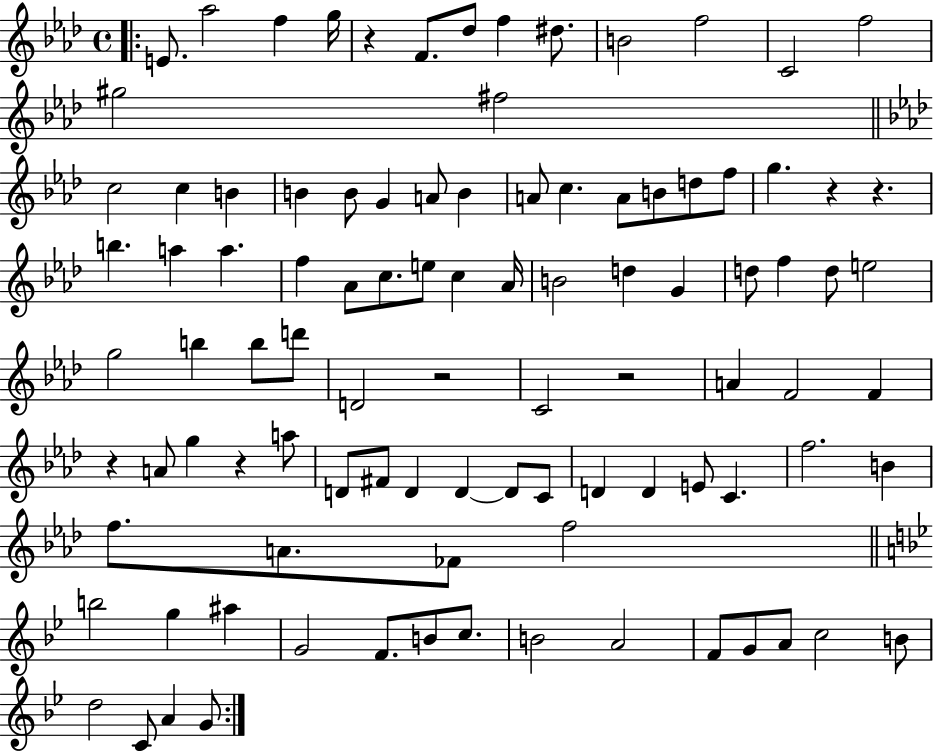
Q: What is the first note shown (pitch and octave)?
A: E4